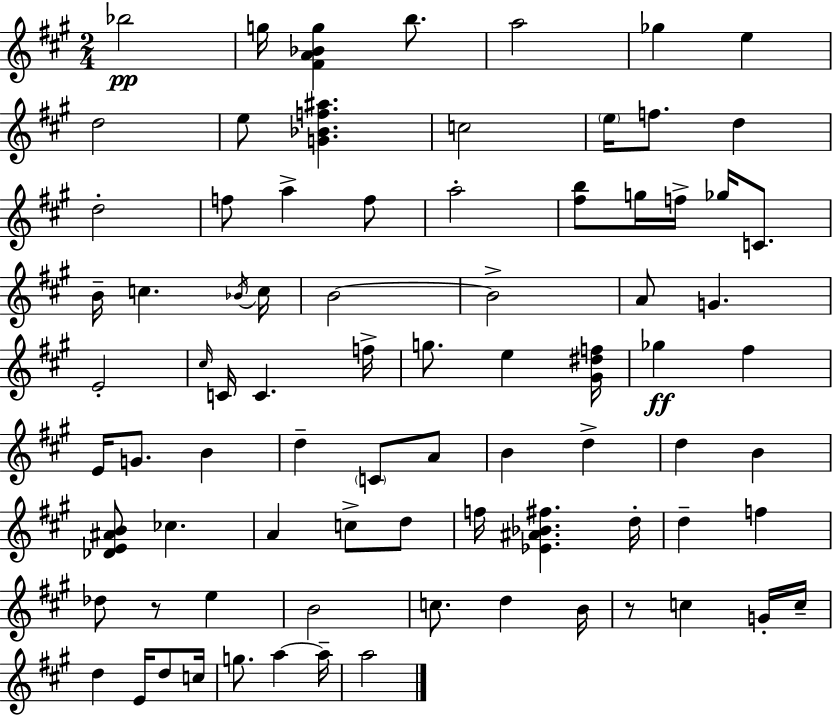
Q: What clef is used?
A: treble